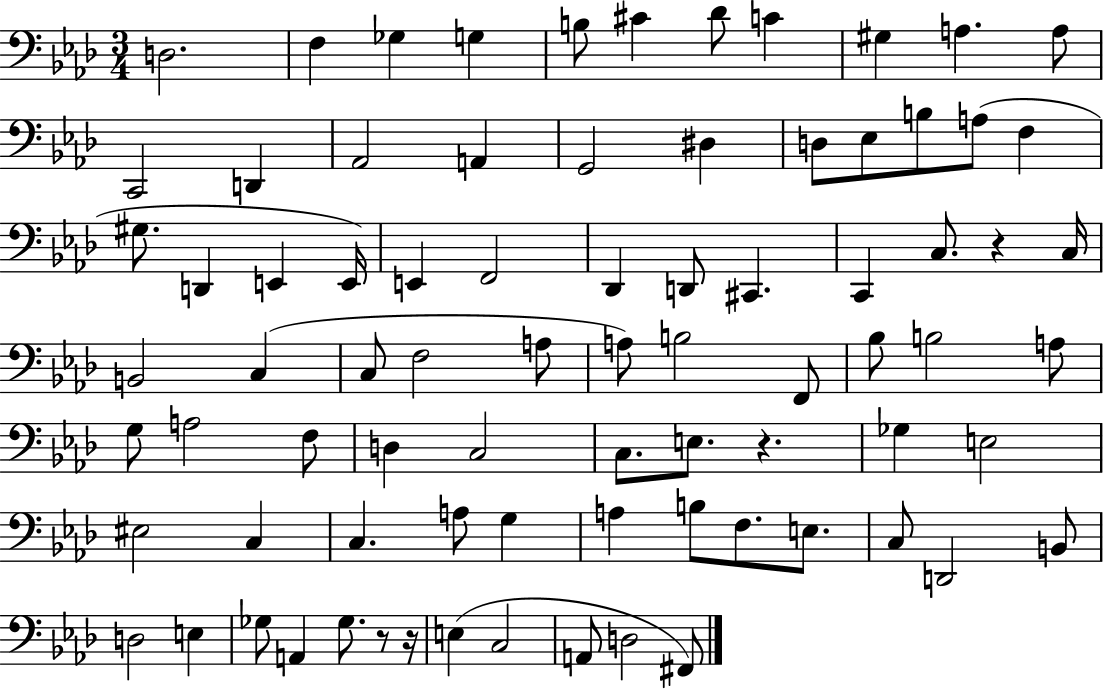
X:1
T:
M:3/4
L:1/8
K:Ab clef=bass
=D,6 | F,2 _G,2 =G,2 | =B, ^C2 D =C2 | ^G,2 =A,3 =A, |
C,,4 =D,,2 | A,,4 =A,,2 | G,,4 ^D,2 | =D, E, =B, (=A, F,2 |
^G,3/2 =D,,2 =E,,2 =E,,/2) | =E,,2 F,,4 | D,,2 =D,, ^C,,3 | C,,2 C,3/2 z2 C,/2 |
=B,,4 (C,2 | C, F,4 =A, | =A,) =B,4 F,, | B, =B,4 =A, |
G, =A,4 F, | =D,2 C,4 | C,3/2 =E,3/2 z3 | _G,2 =E,4 |
^E,4 C,2 | C,3 =A, G,2 | =A,2 =B, F,3/2 =E,3/2 | C, =D,,4 =B,, |
=D,4 =E,2 | _G, =A,,2 _G,3/2 z z/2 | (=E,2 C,4 | =A,, =D,4 ^F,,) |]